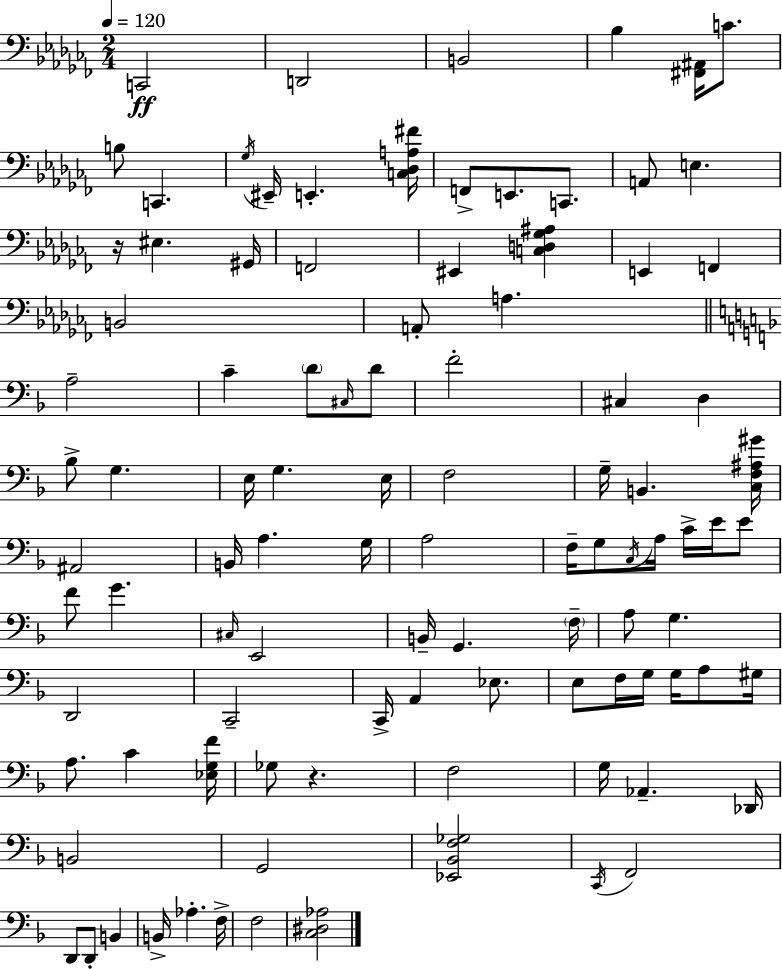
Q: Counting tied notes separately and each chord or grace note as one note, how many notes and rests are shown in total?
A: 99